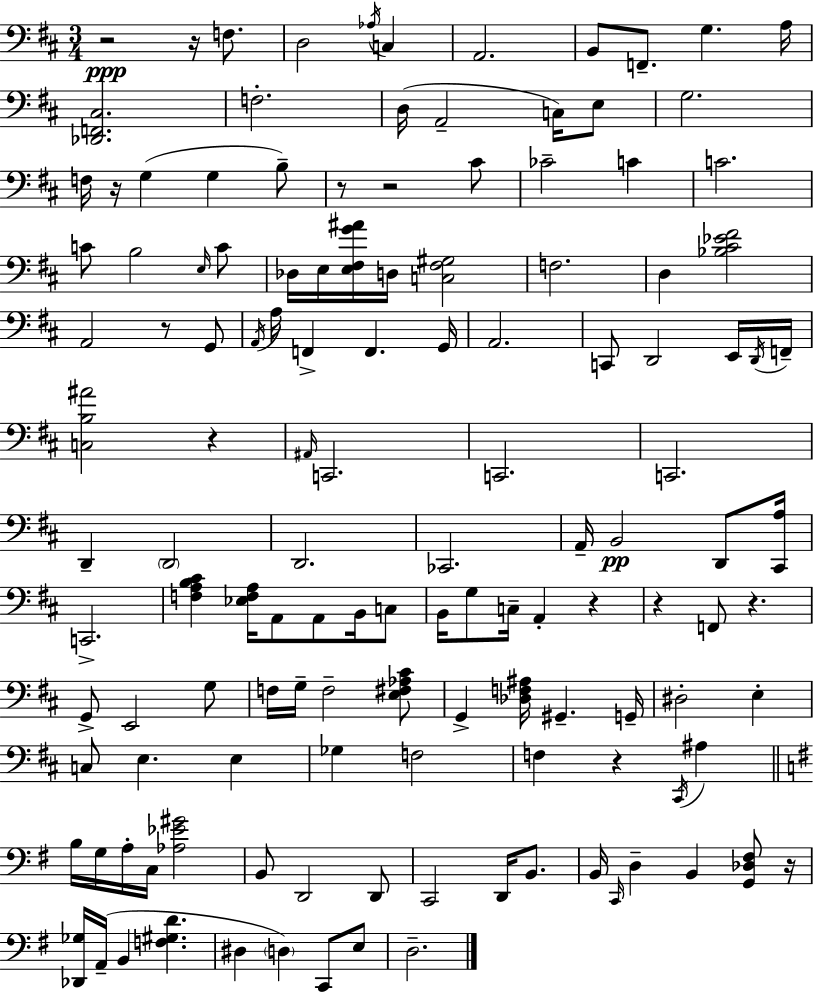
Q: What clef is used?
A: bass